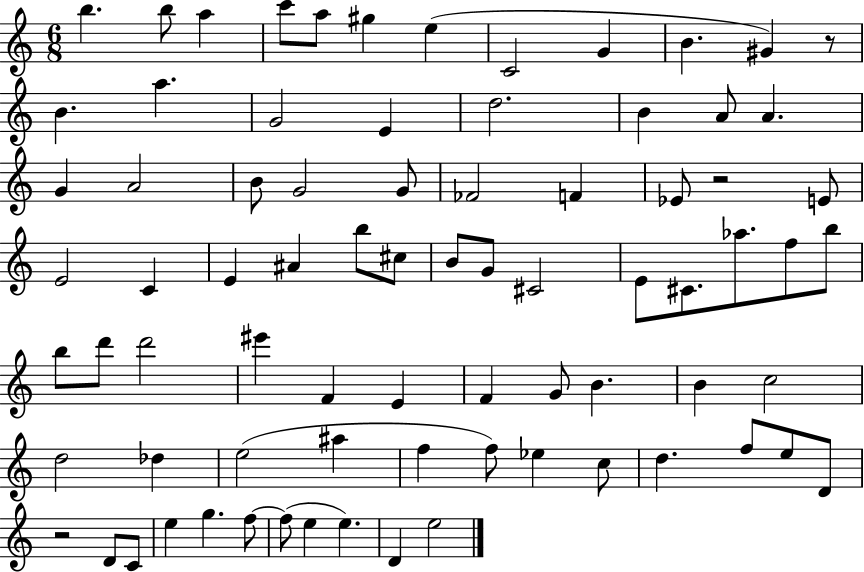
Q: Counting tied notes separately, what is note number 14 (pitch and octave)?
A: G4